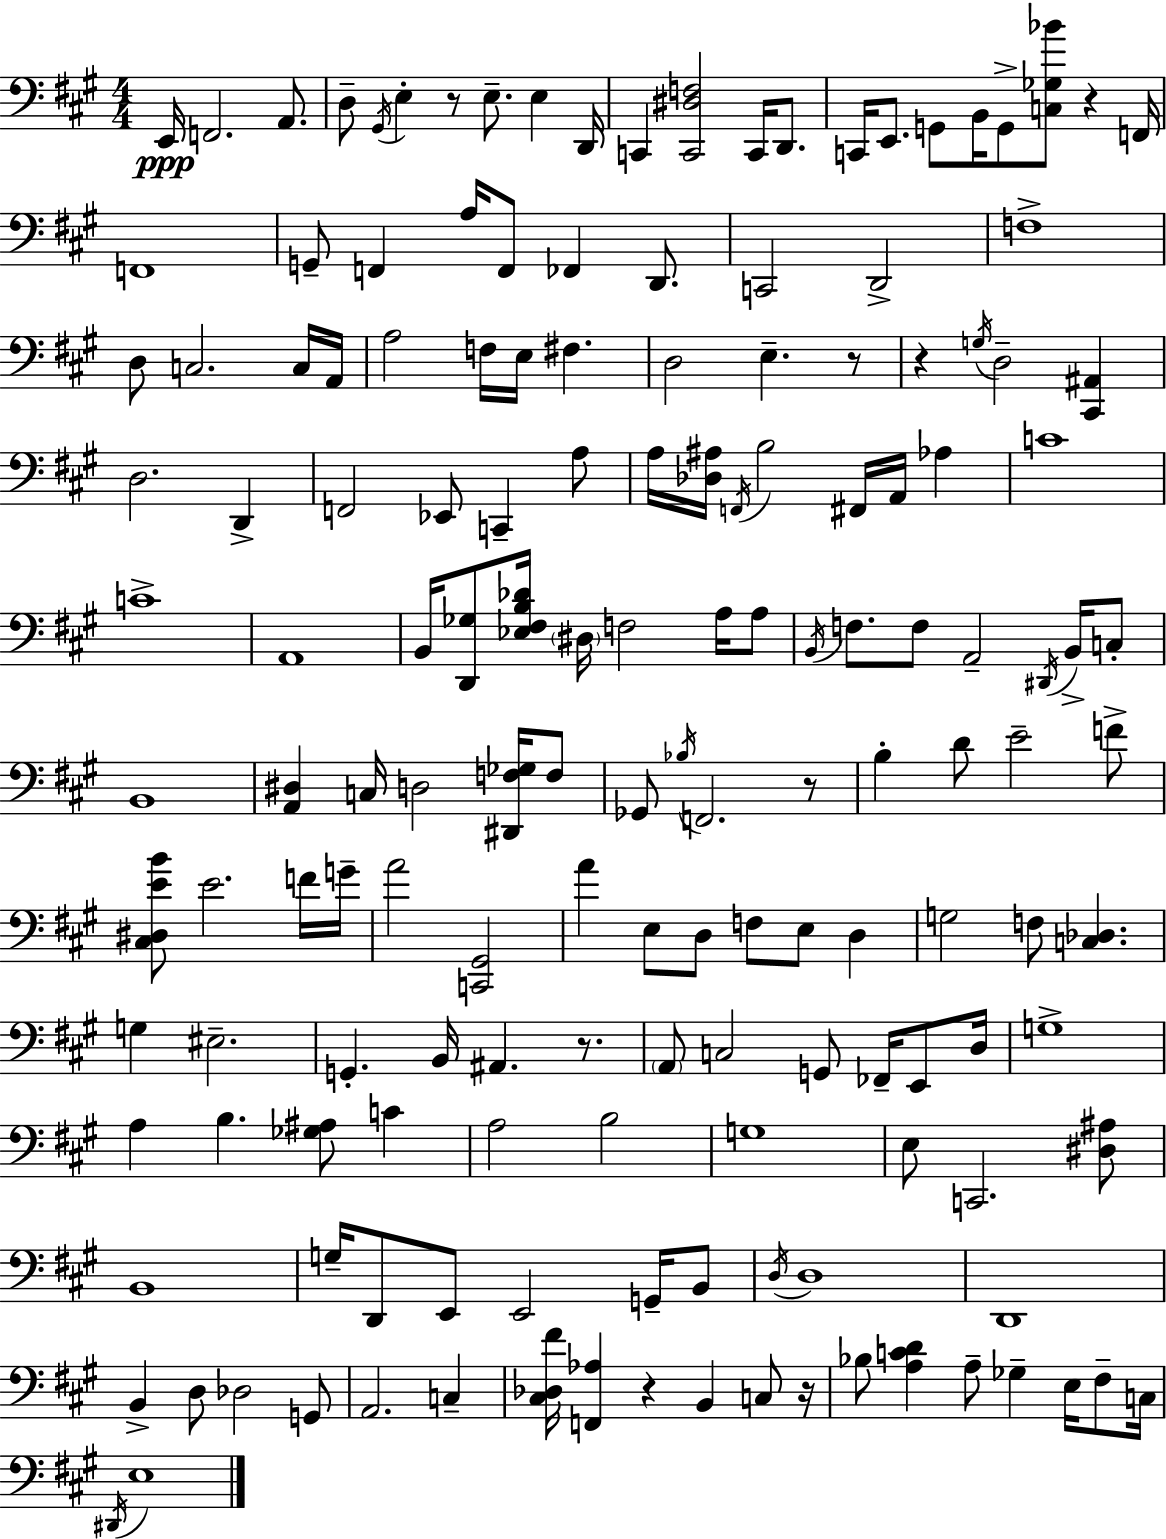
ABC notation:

X:1
T:
M:4/4
L:1/8
K:A clef=bass
!ppp!E,,/2 =F,,6 A,,3/2 | !tenuto!D, {/G,,/2} .E,2 z !tenuto!E,3/2 E,2 D,,/2 | =C,,2 [=C,,^D,=F,]4 =C,,/2 =D,,3/2 | =C,,/2 E,,3/2 =G,, B,,/2 !accent!=G,, [=C,_G,_B] z2 =F,,/2 |
=F,,8 | !tenuto!=G,, =F,,2 A,/2 =F,, _F,,2 D,,3/2 | =C,,4 !accent!D,,4 | !accent!=F,8 |
D, =C,6 =C,/2 A,,/2 | A,4 =F,/2 E,/2 ^F,3 | D,4 !tenuto!E,3 z | z2 {/=G,/2} !tenuto!D,4 [C,,^A,,]2 |
D,6 !accent!D,,2 | =F,,4 _E,, !tenuto!=C,,2 A, | A,/2 [_D,^A,]/2 {/=F,,/2} B,4 ^F,,/2 =A,,/2 _A,2 | =C8 |
!accent!=C8 | A,,8 | B,,/2 [D,,_G,] [_E,F,B,_D]/2 ^D,/2 =F,4 A,/2 A, | {/B,,/2} =F,3/2 =F, !tenuto!A,,4 {/^D,,/2} !accent!B,,/2 .=C, |
B,,8 | [A,,^D,]2 =C,/2 =D,4 [^D,,=F,_G,]/2 =F, | _G,, {/_B,/2} =F,,6 z | .B,2 D !tenuto!E4 !accent!=F |
[C,^D,EB] E6 =F/2 !tenuto!=G/2 | A4 [=C,,G,,]4 | A2 E, D, =F, E, D,2 | =G,4 =F, [=C,_D,]3 |
=G,2 !tenuto!^E,6 | .=G,,3 B,,/2 ^A,,3 z3/2 | A,, =C,4 =G,, !tenuto!_F,,/2 E,, D,/2 | !accent!=G,8 |
A,2 B,3 [_G,^A,] =C2 | A,4 B,4 | =G,8 | E, =C,,6 [^D,^A,] |
B,,8 | !tenuto!=G,/2 D,, E,, E,,4 !tenuto!=G,,/2 B,, | {/D,/2} D,8 | D,,8 |
!accent!B,,2 D, _D,4 =G,, | A,,6 !tenuto!=C,2 | [C,_D,F]/2 [=F,,_A,]2 z2 B,,2 =C, z/2 | _B, [A,=CD]2 !tenuto!A, !tenuto!_G,2 E,/2 !tenuto!F, =C,/2 |
{/^D,,/2} E,8 |]